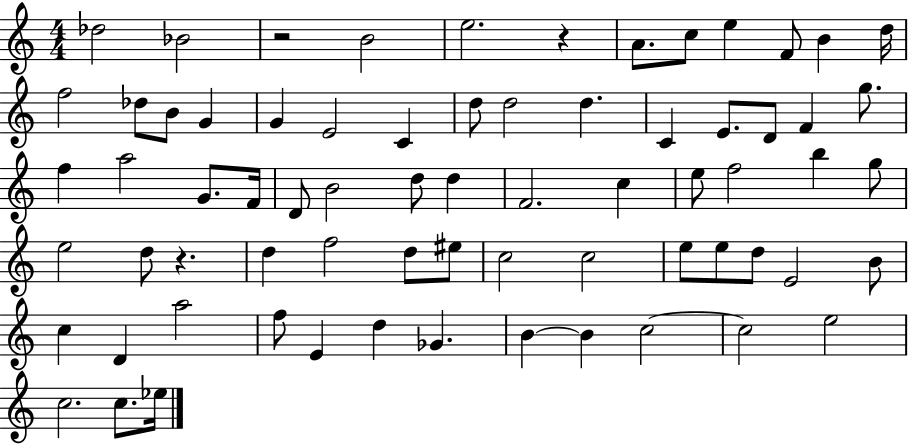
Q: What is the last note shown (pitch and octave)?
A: Eb5